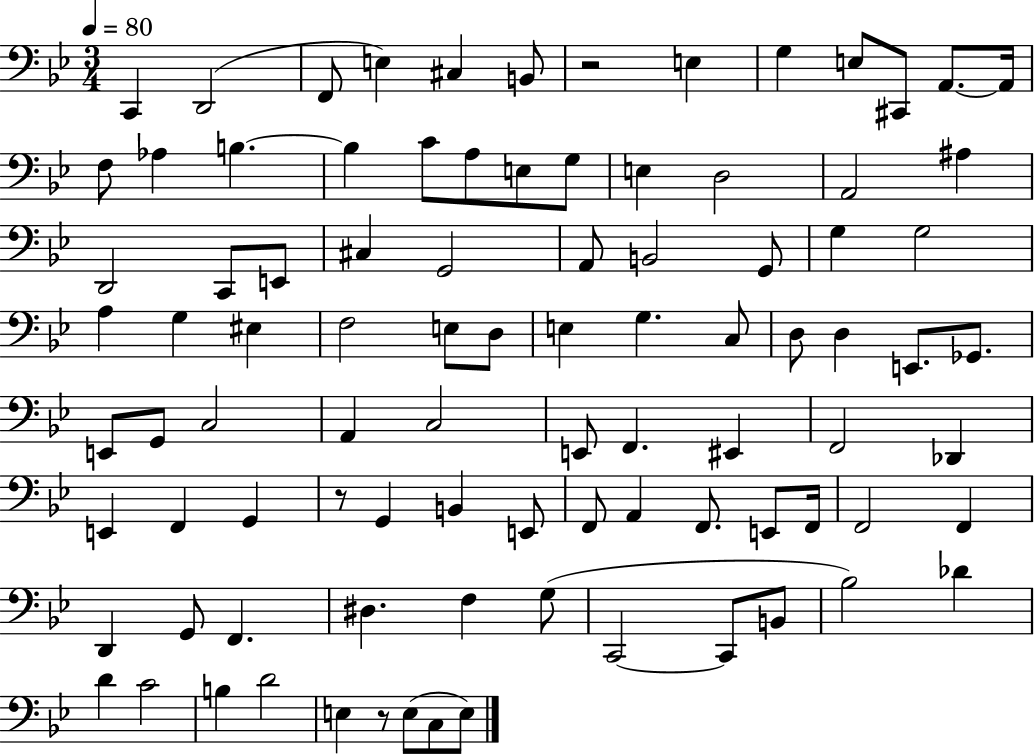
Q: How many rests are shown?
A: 3